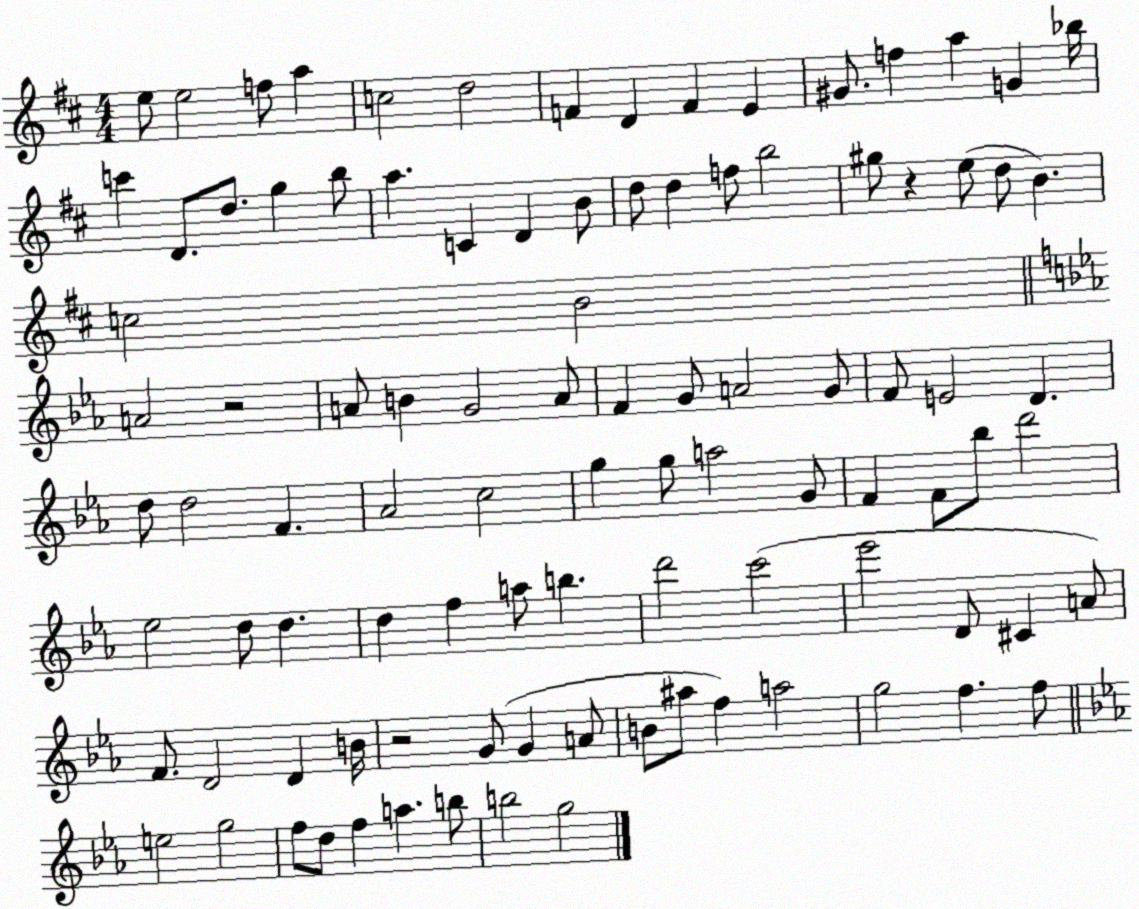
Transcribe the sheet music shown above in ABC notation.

X:1
T:
M:4/4
L:1/8
K:D
e e4 =f a2 | =c4 d4 | =F2 D2 =F2 E2 | ^G3/2 =f2 a2 =G2 _b/2 |
=c'2 D3/2 d3/2 g2 b | a3 =C2 D2 B | d d2 =f b4 | ^g z2 (e d B3) |
=c4 B4 ||
K:Cm
=A4 z4 | =A =B2 G4 =A | F2 G =A4 G | F =E4 D3 |
d d4 F3 | A4 c4 | g2 g =a4 G | F2 F b d'4 |
e4 d d3 | d2 f2 =a =b3 | d'4 (c'4 | e'4 D ^C2 =A) |
F3/2 D4 D2 =B/2 | z4 (G G2 =A | =B ^a f2) =a4 | g4 f3 f ||
K:Eb
=e4 g4 | f d f2 =a3 =b | =b4 g4 |]